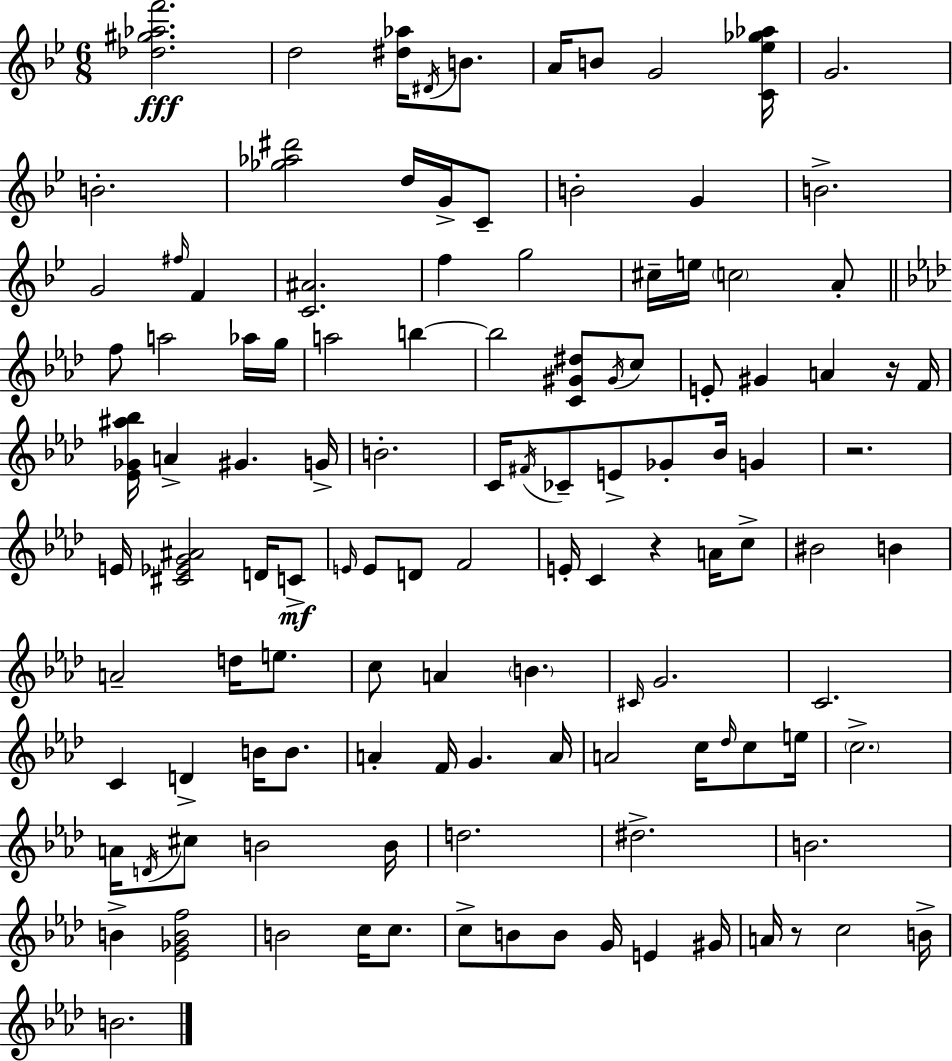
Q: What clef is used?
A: treble